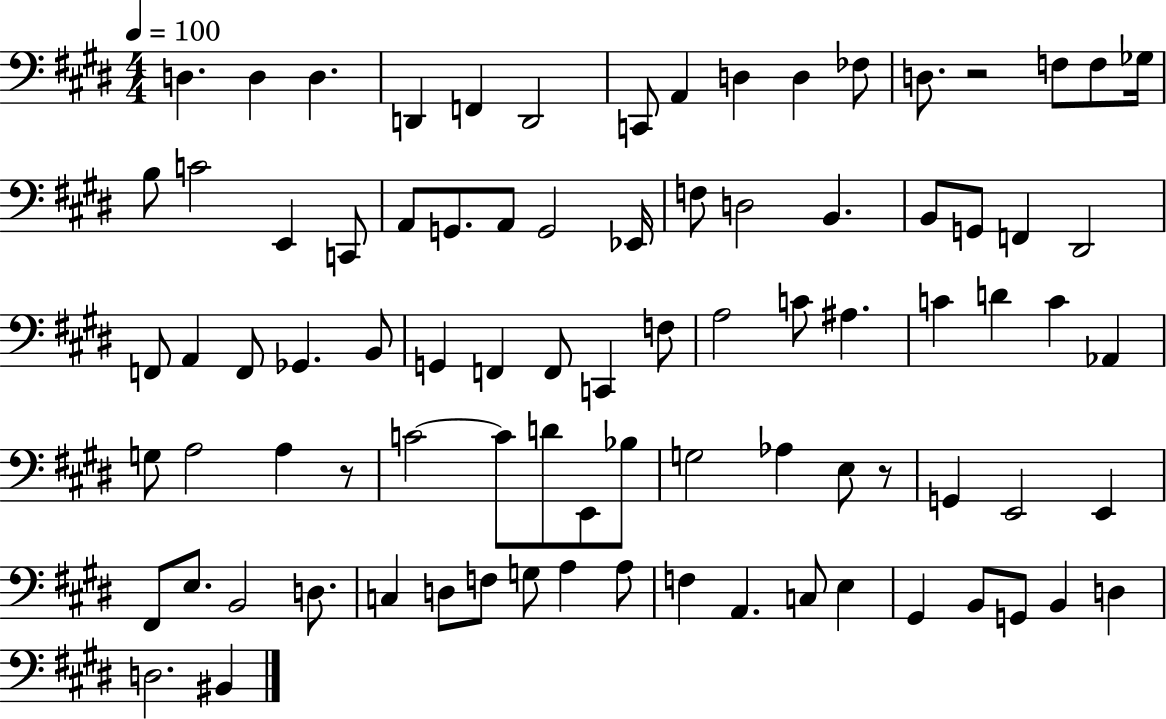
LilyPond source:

{
  \clef bass
  \numericTimeSignature
  \time 4/4
  \key e \major
  \tempo 4 = 100
  d4. d4 d4. | d,4 f,4 d,2 | c,8 a,4 d4 d4 fes8 | d8. r2 f8 f8 ges16 | \break b8 c'2 e,4 c,8 | a,8 g,8. a,8 g,2 ees,16 | f8 d2 b,4. | b,8 g,8 f,4 dis,2 | \break f,8 a,4 f,8 ges,4. b,8 | g,4 f,4 f,8 c,4 f8 | a2 c'8 ais4. | c'4 d'4 c'4 aes,4 | \break g8 a2 a4 r8 | c'2~ c'8 d'8 e,8 bes8 | g2 aes4 e8 r8 | g,4 e,2 e,4 | \break fis,8 e8. b,2 d8. | c4 d8 f8 g8 a4 a8 | f4 a,4. c8 e4 | gis,4 b,8 g,8 b,4 d4 | \break d2. bis,4 | \bar "|."
}